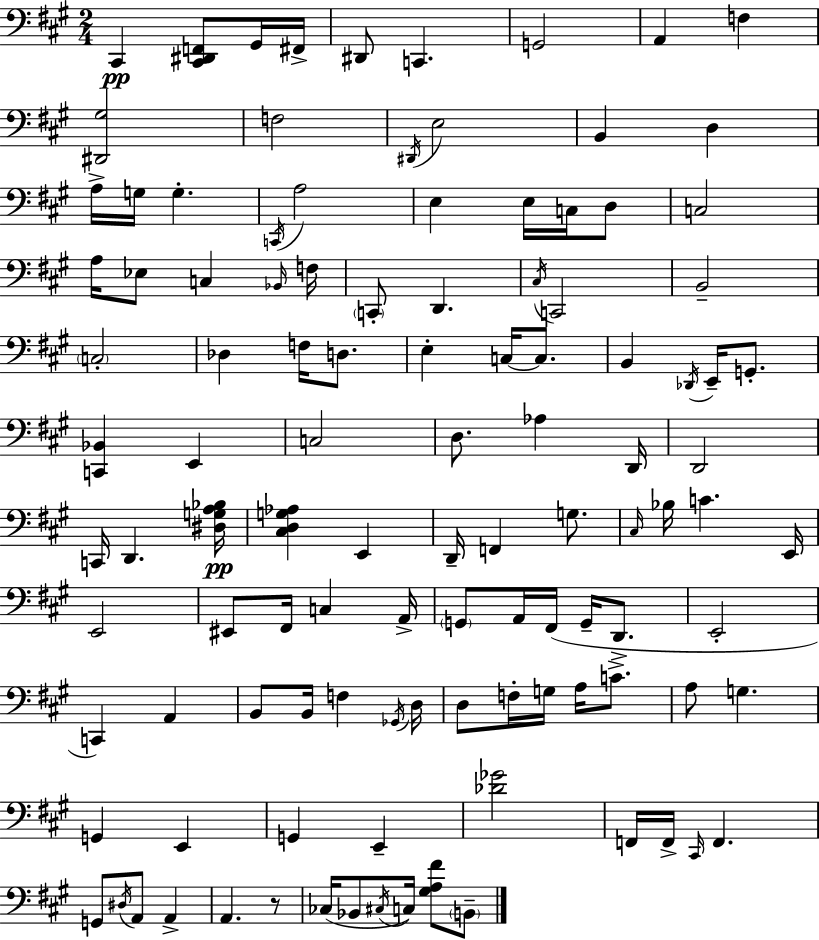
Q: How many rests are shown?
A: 1